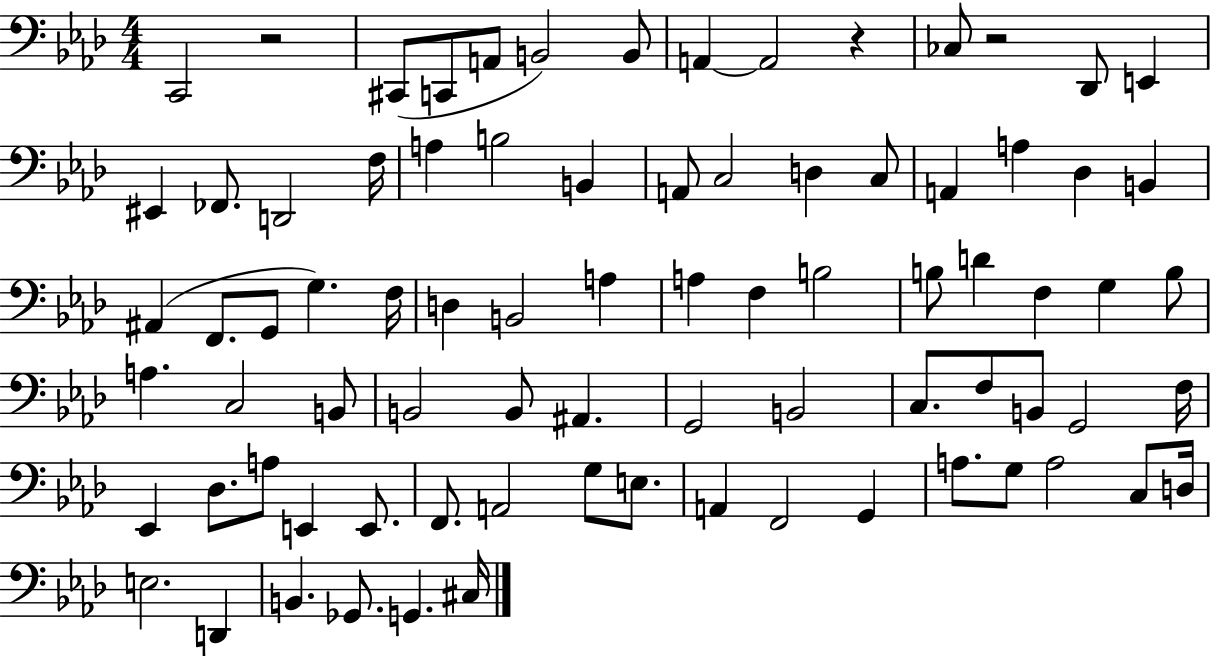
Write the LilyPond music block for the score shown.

{
  \clef bass
  \numericTimeSignature
  \time 4/4
  \key aes \major
  c,2 r2 | cis,8( c,8 a,8 b,2) b,8 | a,4~ a,2 r4 | ces8 r2 des,8 e,4 | \break eis,4 fes,8. d,2 f16 | a4 b2 b,4 | a,8 c2 d4 c8 | a,4 a4 des4 b,4 | \break ais,4( f,8. g,8 g4.) f16 | d4 b,2 a4 | a4 f4 b2 | b8 d'4 f4 g4 b8 | \break a4. c2 b,8 | b,2 b,8 ais,4. | g,2 b,2 | c8. f8 b,8 g,2 f16 | \break ees,4 des8. a8 e,4 e,8. | f,8. a,2 g8 e8. | a,4 f,2 g,4 | a8. g8 a2 c8 d16 | \break e2. d,4 | b,4. ges,8. g,4. cis16 | \bar "|."
}